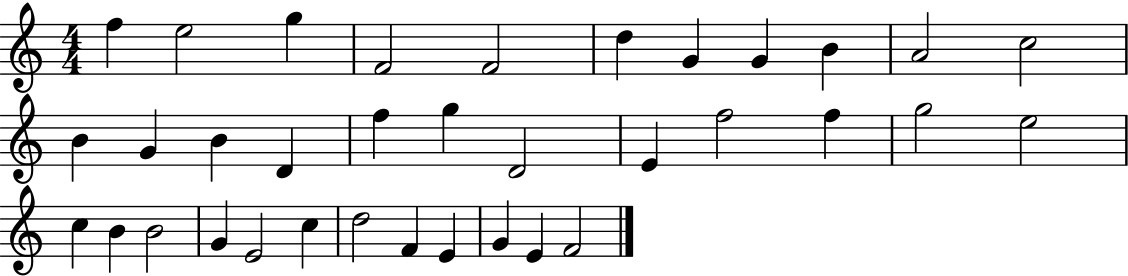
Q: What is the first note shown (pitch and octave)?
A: F5